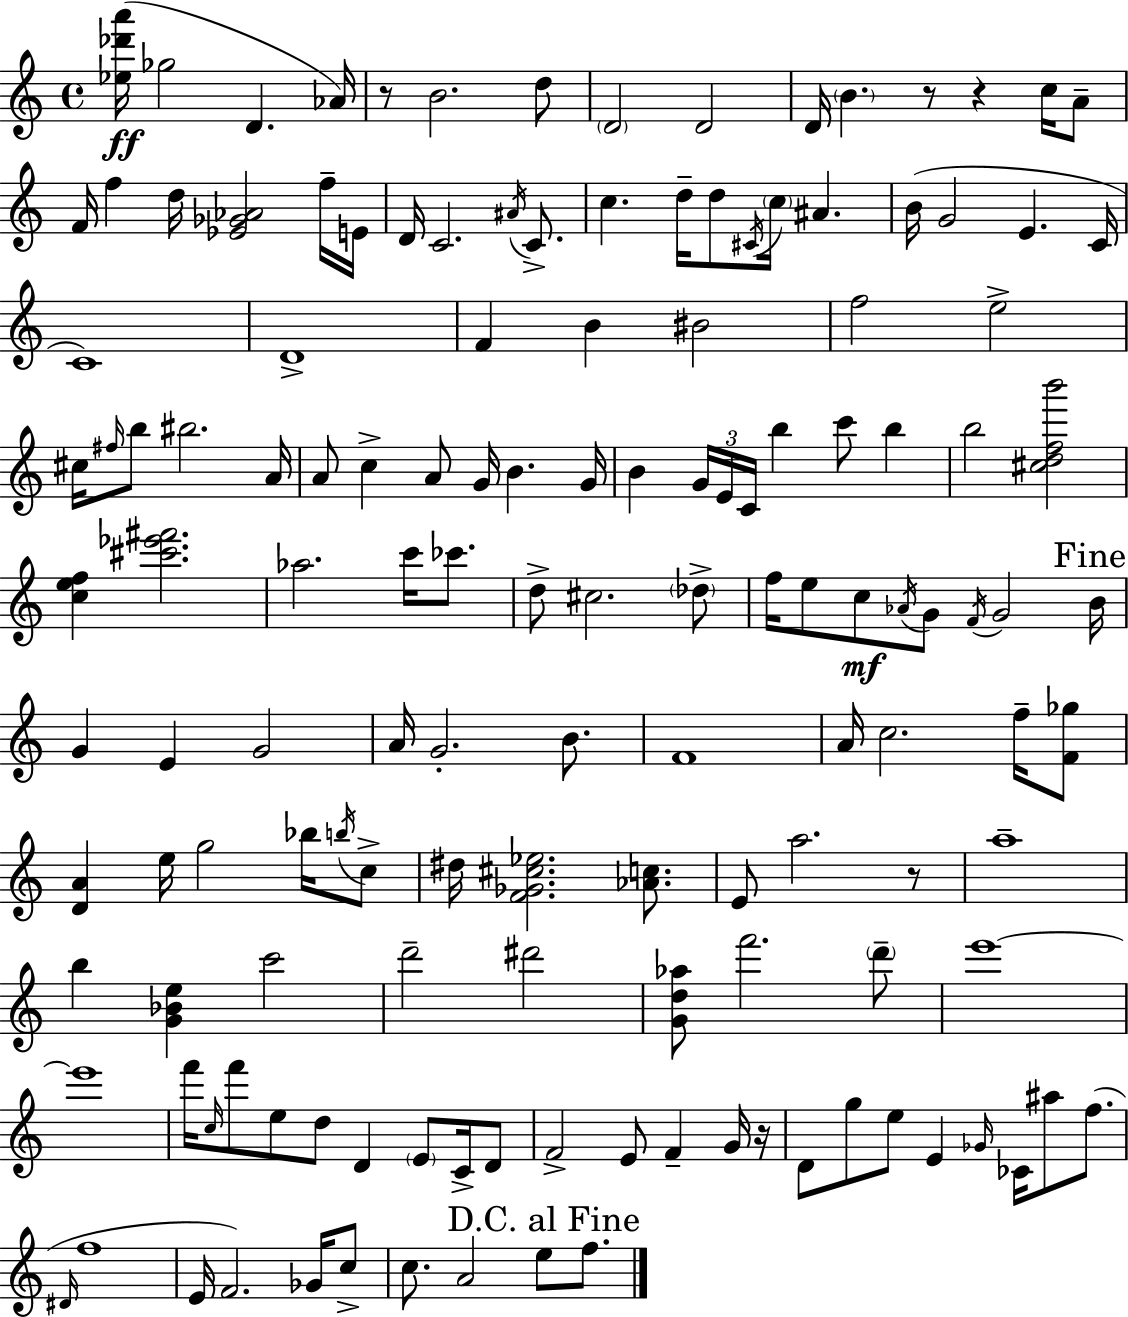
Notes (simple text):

[Eb5,Db6,A6]/s Gb5/h D4/q. Ab4/s R/e B4/h. D5/e D4/h D4/h D4/s B4/q. R/e R/q C5/s A4/e F4/s F5/q D5/s [Eb4,Gb4,Ab4]/h F5/s E4/s D4/s C4/h. {A#4/s} C4/e. C5/q. D5/s D5/e {C#4/s} C5/s A#4/q. B4/s G4/h E4/q. C4/s C4/w D4/w F4/q B4/q B#4/h F5/h E5/h C#5/s {F#5/s} B5/e B#5/h. A4/s A4/e C5/q A4/e G4/s B4/q. G4/s B4/q 3(G4/s E4/s C4/s) B5/q C6/e B5/q B5/h [C#5,D5,F5,B6]/h [C5,E5,F5]/q [C#6,Eb6,F#6]/h. Ab5/h. C6/s Cb6/e. D5/e C#5/h. Db5/e F5/s E5/e C5/e {Ab4/s} G4/e {F4/s} G4/h B4/s G4/q E4/q G4/h A4/s G4/h. B4/e. F4/w A4/s C5/h. F5/s [F4,Gb5]/e [D4,A4]/q E5/s G5/h Bb5/s {B5/s} C5/e D#5/s [F4,Gb4,C#5,Eb5]/h. [Ab4,C5]/e. E4/e A5/h. R/e A5/w B5/q [G4,Bb4,E5]/q C6/h D6/h D#6/h [G4,D5,Ab5]/e F6/h. D6/e E6/w E6/w F6/s {C5/s} F6/e E5/e D5/e D4/q E4/e C4/s D4/e F4/h E4/e F4/q G4/s R/s D4/e G5/e E5/e E4/q {Gb4/s} Cb4/s A#5/e F5/e. {D#4/s} F5/w E4/s F4/h. Gb4/s C5/e C5/e. A4/h E5/e F5/e.